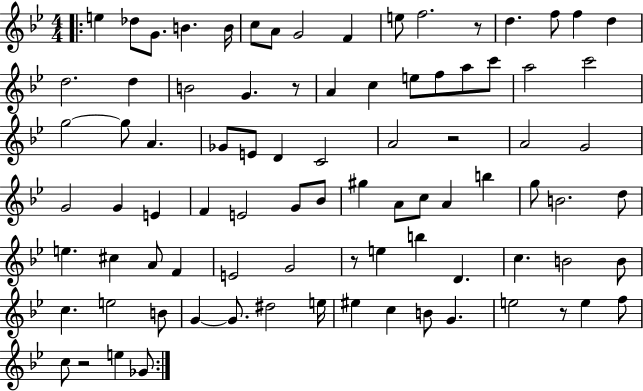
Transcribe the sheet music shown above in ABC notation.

X:1
T:
M:4/4
L:1/8
K:Bb
|: =e2 _d G3/2 =B3 =B/2 | c A G4 F2 | =e f6 z | d3 f f2 d2 |
d6 d2 | =B4 G3 z | A2 c2 =e f a c' | a4 c'4 |
g4- g A3 | _G =E D2 C4 | A4 z4 | A4 G4 |
G4 G2 =E2 | F2 =E4 G B | ^g2 A c A2 =b2 | g =B6 d |
=e3 ^c2 A F2 | =E4 G4 | z =e2 =b2 D3 | c3 =B4 =B |
c3 =e4 =B | G2- G3/2 ^d4 =e/2 | ^e2 c2 =B G3 | =e4 z =e2 f |
c z4 =e2 _G :|